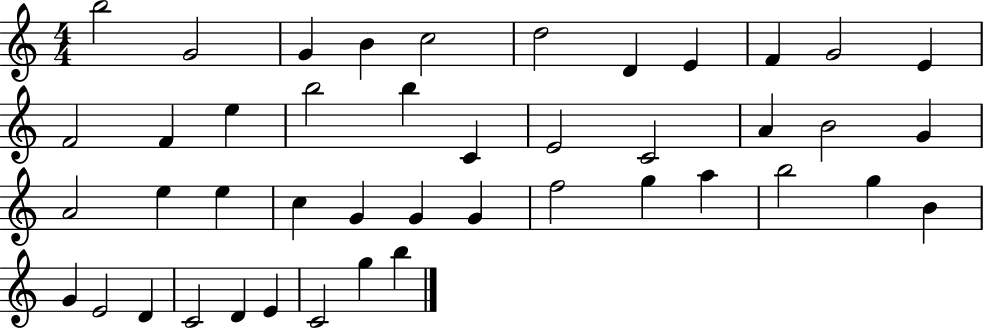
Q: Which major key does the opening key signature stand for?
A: C major